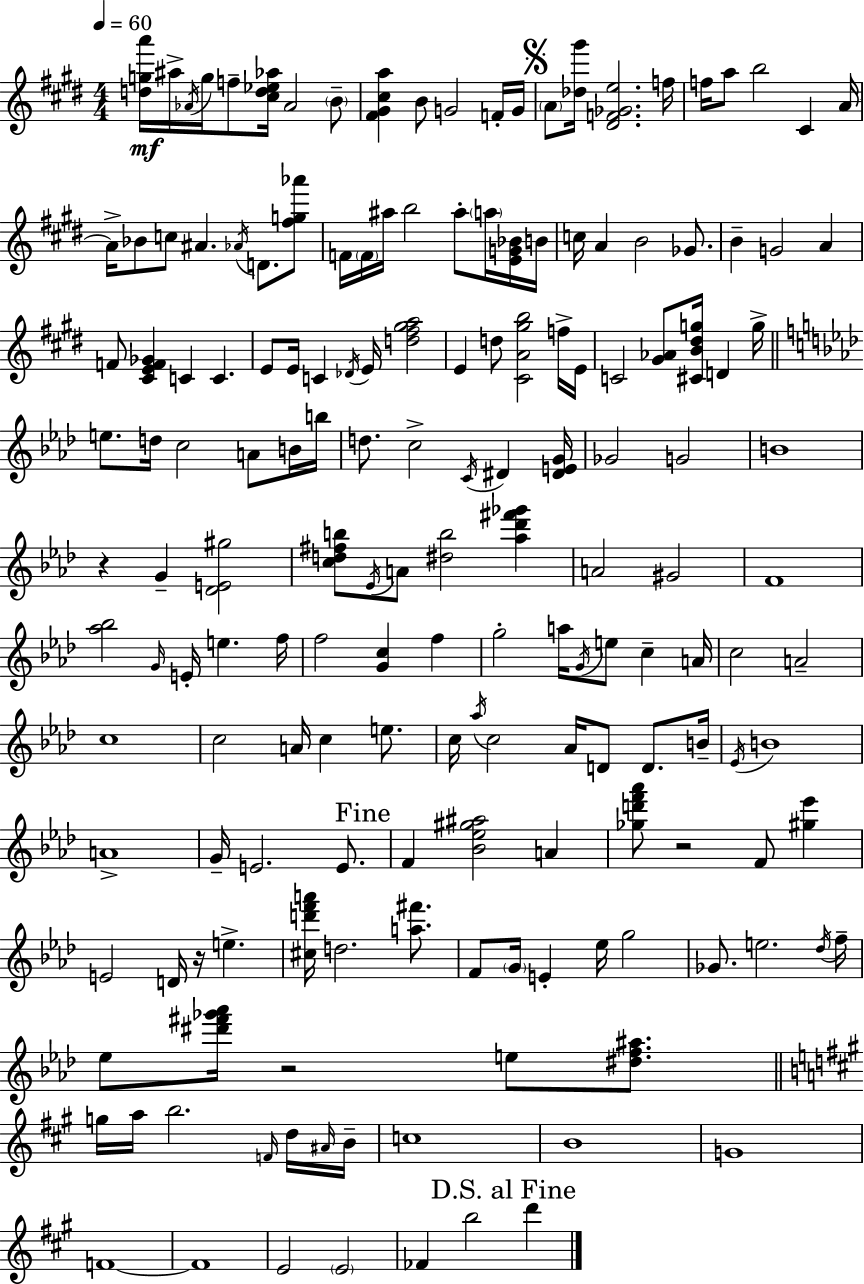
{
  \clef treble
  \numericTimeSignature
  \time 4/4
  \key e \major
  \tempo 4 = 60
  <d'' g'' a'''>16\mf ais''16-> \acciaccatura { aes'16 } g''16 f''8-- <cis'' d'' ees'' aes''>16 aes'2 \parenthesize b'8-- | <fis' gis' cis'' a''>4 b'8 g'2 f'16-. g'16 | \mark \markup { \musicglyph "scripts.segno" } \parenthesize a'8 <des'' gis'''>16 <dis' f' ges' e''>2. f''16 | f''16 a''8 b''2 cis'4 a'16~ | \break a'16-> bes'8 c''8 ais'4. \acciaccatura { aes'16 } d'8. <fis'' g'' aes'''>8 | f'16 \parenthesize f'16 ais''16 b''2 ais''8-. \parenthesize a''16 <e' g' bes'>16 b'16 | c''16 a'4 b'2 ges'8. | b'4-- g'2 a'4 | \break f'8 <cis' e' f' ges'>4 c'4 c'4. | e'8 e'16 c'4 \acciaccatura { des'16 } e'16 <d'' fis'' gis'' a''>2 | e'4 d''8 <cis' a' gis'' b''>2 f''16-> e'16 | c'2 <gis' aes'>8 <cis' b' dis'' g''>16 d'4 g''16-> | \break \bar "||" \break \key aes \major e''8. d''16 c''2 a'8 b'16 b''16 | d''8. c''2-> \acciaccatura { c'16 } dis'4 <dis' e' g'>16 | ges'2 g'2 | b'1 | \break r4 g'4-- <des' e' gis''>2 | <c'' d'' fis'' b''>8 \acciaccatura { ees'16 } a'8 <dis'' b''>2 <aes'' des''' fis''' ges'''>4 | a'2 gis'2 | f'1 | \break <aes'' bes''>2 \grace { g'16 } e'16-. e''4. f''16 | f''2 <g' c''>4 f''4 | g''2-. a''16 \acciaccatura { g'16 } e''8 c''4-- a'16 | c''2 a'2-- | \break c''1 | c''2 a'16 c''4 e''8. | c''16 \acciaccatura { aes''16 } c''2 aes'16 d'8 d'8. b'16-- | \acciaccatura { ees'16 } b'1 | \break a'1-> | g'16-- e'2. e'8. | \once \override Score.RehearsalMark.break-visibility = #begin-of-line-invisible \once \override Score.RehearsalMark.self-alignment-X = #RIGHT \mark "Fine" f'4 <bes' ees'' gis'' ais''>2 a'4 | <ges'' d''' f''' aes'''>8 r2 f'8 <gis'' ees'''>4 | \break e'2 d'16 r16 e''4.-> | <cis'' d''' f''' a'''>16 d''2. <a'' fis'''>8. | f'8 \parenthesize g'16 e'4-. ees''16 g''2 | ges'8. e''2. \acciaccatura { des''16 } f''16-- | \break ees''8 <dis''' fis''' ges''' aes'''>16 r2 e''8 <dis'' f'' ais''>8. | \bar "||" \break \key a \major g''16 a''16 b''2. \grace { f'16 } d''16 \grace { ais'16 } b'16-- | c''1 | b'1 | g'1 | \break f'1~ | f'1 | e'2 \parenthesize e'2 | fes'4 b''2 d'''4 | \break \once \override Score.RehearsalMark.break-visibility = #begin-of-line-invisible \once \override Score.RehearsalMark.self-alignment-X = #RIGHT \mark "D.S. al Fine" \bar "|."
}